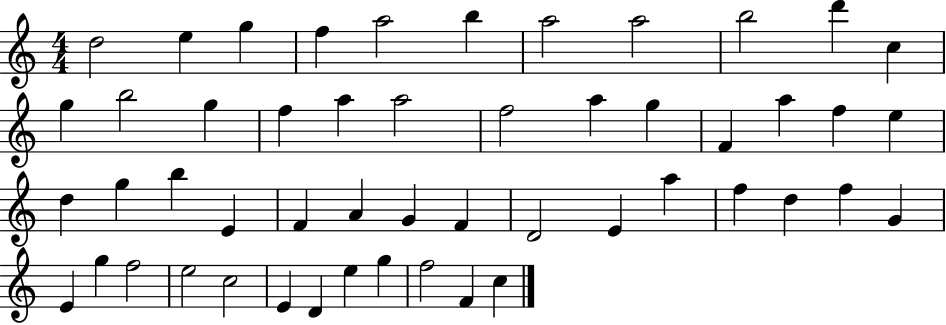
D5/h E5/q G5/q F5/q A5/h B5/q A5/h A5/h B5/h D6/q C5/q G5/q B5/h G5/q F5/q A5/q A5/h F5/h A5/q G5/q F4/q A5/q F5/q E5/q D5/q G5/q B5/q E4/q F4/q A4/q G4/q F4/q D4/h E4/q A5/q F5/q D5/q F5/q G4/q E4/q G5/q F5/h E5/h C5/h E4/q D4/q E5/q G5/q F5/h F4/q C5/q